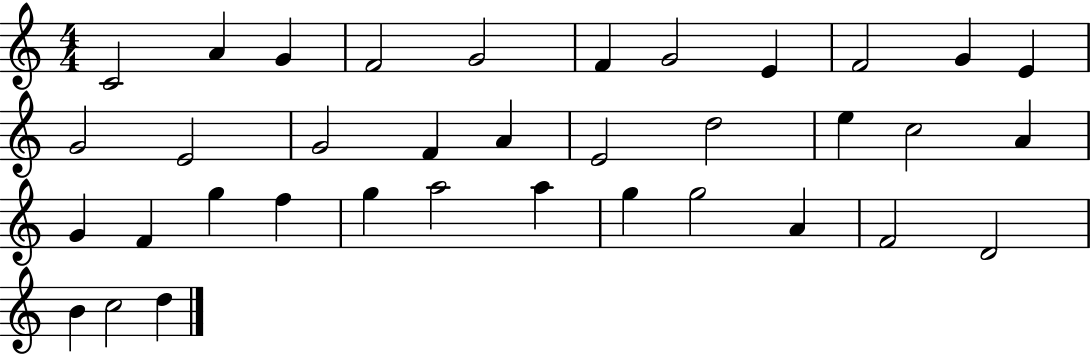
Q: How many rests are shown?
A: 0